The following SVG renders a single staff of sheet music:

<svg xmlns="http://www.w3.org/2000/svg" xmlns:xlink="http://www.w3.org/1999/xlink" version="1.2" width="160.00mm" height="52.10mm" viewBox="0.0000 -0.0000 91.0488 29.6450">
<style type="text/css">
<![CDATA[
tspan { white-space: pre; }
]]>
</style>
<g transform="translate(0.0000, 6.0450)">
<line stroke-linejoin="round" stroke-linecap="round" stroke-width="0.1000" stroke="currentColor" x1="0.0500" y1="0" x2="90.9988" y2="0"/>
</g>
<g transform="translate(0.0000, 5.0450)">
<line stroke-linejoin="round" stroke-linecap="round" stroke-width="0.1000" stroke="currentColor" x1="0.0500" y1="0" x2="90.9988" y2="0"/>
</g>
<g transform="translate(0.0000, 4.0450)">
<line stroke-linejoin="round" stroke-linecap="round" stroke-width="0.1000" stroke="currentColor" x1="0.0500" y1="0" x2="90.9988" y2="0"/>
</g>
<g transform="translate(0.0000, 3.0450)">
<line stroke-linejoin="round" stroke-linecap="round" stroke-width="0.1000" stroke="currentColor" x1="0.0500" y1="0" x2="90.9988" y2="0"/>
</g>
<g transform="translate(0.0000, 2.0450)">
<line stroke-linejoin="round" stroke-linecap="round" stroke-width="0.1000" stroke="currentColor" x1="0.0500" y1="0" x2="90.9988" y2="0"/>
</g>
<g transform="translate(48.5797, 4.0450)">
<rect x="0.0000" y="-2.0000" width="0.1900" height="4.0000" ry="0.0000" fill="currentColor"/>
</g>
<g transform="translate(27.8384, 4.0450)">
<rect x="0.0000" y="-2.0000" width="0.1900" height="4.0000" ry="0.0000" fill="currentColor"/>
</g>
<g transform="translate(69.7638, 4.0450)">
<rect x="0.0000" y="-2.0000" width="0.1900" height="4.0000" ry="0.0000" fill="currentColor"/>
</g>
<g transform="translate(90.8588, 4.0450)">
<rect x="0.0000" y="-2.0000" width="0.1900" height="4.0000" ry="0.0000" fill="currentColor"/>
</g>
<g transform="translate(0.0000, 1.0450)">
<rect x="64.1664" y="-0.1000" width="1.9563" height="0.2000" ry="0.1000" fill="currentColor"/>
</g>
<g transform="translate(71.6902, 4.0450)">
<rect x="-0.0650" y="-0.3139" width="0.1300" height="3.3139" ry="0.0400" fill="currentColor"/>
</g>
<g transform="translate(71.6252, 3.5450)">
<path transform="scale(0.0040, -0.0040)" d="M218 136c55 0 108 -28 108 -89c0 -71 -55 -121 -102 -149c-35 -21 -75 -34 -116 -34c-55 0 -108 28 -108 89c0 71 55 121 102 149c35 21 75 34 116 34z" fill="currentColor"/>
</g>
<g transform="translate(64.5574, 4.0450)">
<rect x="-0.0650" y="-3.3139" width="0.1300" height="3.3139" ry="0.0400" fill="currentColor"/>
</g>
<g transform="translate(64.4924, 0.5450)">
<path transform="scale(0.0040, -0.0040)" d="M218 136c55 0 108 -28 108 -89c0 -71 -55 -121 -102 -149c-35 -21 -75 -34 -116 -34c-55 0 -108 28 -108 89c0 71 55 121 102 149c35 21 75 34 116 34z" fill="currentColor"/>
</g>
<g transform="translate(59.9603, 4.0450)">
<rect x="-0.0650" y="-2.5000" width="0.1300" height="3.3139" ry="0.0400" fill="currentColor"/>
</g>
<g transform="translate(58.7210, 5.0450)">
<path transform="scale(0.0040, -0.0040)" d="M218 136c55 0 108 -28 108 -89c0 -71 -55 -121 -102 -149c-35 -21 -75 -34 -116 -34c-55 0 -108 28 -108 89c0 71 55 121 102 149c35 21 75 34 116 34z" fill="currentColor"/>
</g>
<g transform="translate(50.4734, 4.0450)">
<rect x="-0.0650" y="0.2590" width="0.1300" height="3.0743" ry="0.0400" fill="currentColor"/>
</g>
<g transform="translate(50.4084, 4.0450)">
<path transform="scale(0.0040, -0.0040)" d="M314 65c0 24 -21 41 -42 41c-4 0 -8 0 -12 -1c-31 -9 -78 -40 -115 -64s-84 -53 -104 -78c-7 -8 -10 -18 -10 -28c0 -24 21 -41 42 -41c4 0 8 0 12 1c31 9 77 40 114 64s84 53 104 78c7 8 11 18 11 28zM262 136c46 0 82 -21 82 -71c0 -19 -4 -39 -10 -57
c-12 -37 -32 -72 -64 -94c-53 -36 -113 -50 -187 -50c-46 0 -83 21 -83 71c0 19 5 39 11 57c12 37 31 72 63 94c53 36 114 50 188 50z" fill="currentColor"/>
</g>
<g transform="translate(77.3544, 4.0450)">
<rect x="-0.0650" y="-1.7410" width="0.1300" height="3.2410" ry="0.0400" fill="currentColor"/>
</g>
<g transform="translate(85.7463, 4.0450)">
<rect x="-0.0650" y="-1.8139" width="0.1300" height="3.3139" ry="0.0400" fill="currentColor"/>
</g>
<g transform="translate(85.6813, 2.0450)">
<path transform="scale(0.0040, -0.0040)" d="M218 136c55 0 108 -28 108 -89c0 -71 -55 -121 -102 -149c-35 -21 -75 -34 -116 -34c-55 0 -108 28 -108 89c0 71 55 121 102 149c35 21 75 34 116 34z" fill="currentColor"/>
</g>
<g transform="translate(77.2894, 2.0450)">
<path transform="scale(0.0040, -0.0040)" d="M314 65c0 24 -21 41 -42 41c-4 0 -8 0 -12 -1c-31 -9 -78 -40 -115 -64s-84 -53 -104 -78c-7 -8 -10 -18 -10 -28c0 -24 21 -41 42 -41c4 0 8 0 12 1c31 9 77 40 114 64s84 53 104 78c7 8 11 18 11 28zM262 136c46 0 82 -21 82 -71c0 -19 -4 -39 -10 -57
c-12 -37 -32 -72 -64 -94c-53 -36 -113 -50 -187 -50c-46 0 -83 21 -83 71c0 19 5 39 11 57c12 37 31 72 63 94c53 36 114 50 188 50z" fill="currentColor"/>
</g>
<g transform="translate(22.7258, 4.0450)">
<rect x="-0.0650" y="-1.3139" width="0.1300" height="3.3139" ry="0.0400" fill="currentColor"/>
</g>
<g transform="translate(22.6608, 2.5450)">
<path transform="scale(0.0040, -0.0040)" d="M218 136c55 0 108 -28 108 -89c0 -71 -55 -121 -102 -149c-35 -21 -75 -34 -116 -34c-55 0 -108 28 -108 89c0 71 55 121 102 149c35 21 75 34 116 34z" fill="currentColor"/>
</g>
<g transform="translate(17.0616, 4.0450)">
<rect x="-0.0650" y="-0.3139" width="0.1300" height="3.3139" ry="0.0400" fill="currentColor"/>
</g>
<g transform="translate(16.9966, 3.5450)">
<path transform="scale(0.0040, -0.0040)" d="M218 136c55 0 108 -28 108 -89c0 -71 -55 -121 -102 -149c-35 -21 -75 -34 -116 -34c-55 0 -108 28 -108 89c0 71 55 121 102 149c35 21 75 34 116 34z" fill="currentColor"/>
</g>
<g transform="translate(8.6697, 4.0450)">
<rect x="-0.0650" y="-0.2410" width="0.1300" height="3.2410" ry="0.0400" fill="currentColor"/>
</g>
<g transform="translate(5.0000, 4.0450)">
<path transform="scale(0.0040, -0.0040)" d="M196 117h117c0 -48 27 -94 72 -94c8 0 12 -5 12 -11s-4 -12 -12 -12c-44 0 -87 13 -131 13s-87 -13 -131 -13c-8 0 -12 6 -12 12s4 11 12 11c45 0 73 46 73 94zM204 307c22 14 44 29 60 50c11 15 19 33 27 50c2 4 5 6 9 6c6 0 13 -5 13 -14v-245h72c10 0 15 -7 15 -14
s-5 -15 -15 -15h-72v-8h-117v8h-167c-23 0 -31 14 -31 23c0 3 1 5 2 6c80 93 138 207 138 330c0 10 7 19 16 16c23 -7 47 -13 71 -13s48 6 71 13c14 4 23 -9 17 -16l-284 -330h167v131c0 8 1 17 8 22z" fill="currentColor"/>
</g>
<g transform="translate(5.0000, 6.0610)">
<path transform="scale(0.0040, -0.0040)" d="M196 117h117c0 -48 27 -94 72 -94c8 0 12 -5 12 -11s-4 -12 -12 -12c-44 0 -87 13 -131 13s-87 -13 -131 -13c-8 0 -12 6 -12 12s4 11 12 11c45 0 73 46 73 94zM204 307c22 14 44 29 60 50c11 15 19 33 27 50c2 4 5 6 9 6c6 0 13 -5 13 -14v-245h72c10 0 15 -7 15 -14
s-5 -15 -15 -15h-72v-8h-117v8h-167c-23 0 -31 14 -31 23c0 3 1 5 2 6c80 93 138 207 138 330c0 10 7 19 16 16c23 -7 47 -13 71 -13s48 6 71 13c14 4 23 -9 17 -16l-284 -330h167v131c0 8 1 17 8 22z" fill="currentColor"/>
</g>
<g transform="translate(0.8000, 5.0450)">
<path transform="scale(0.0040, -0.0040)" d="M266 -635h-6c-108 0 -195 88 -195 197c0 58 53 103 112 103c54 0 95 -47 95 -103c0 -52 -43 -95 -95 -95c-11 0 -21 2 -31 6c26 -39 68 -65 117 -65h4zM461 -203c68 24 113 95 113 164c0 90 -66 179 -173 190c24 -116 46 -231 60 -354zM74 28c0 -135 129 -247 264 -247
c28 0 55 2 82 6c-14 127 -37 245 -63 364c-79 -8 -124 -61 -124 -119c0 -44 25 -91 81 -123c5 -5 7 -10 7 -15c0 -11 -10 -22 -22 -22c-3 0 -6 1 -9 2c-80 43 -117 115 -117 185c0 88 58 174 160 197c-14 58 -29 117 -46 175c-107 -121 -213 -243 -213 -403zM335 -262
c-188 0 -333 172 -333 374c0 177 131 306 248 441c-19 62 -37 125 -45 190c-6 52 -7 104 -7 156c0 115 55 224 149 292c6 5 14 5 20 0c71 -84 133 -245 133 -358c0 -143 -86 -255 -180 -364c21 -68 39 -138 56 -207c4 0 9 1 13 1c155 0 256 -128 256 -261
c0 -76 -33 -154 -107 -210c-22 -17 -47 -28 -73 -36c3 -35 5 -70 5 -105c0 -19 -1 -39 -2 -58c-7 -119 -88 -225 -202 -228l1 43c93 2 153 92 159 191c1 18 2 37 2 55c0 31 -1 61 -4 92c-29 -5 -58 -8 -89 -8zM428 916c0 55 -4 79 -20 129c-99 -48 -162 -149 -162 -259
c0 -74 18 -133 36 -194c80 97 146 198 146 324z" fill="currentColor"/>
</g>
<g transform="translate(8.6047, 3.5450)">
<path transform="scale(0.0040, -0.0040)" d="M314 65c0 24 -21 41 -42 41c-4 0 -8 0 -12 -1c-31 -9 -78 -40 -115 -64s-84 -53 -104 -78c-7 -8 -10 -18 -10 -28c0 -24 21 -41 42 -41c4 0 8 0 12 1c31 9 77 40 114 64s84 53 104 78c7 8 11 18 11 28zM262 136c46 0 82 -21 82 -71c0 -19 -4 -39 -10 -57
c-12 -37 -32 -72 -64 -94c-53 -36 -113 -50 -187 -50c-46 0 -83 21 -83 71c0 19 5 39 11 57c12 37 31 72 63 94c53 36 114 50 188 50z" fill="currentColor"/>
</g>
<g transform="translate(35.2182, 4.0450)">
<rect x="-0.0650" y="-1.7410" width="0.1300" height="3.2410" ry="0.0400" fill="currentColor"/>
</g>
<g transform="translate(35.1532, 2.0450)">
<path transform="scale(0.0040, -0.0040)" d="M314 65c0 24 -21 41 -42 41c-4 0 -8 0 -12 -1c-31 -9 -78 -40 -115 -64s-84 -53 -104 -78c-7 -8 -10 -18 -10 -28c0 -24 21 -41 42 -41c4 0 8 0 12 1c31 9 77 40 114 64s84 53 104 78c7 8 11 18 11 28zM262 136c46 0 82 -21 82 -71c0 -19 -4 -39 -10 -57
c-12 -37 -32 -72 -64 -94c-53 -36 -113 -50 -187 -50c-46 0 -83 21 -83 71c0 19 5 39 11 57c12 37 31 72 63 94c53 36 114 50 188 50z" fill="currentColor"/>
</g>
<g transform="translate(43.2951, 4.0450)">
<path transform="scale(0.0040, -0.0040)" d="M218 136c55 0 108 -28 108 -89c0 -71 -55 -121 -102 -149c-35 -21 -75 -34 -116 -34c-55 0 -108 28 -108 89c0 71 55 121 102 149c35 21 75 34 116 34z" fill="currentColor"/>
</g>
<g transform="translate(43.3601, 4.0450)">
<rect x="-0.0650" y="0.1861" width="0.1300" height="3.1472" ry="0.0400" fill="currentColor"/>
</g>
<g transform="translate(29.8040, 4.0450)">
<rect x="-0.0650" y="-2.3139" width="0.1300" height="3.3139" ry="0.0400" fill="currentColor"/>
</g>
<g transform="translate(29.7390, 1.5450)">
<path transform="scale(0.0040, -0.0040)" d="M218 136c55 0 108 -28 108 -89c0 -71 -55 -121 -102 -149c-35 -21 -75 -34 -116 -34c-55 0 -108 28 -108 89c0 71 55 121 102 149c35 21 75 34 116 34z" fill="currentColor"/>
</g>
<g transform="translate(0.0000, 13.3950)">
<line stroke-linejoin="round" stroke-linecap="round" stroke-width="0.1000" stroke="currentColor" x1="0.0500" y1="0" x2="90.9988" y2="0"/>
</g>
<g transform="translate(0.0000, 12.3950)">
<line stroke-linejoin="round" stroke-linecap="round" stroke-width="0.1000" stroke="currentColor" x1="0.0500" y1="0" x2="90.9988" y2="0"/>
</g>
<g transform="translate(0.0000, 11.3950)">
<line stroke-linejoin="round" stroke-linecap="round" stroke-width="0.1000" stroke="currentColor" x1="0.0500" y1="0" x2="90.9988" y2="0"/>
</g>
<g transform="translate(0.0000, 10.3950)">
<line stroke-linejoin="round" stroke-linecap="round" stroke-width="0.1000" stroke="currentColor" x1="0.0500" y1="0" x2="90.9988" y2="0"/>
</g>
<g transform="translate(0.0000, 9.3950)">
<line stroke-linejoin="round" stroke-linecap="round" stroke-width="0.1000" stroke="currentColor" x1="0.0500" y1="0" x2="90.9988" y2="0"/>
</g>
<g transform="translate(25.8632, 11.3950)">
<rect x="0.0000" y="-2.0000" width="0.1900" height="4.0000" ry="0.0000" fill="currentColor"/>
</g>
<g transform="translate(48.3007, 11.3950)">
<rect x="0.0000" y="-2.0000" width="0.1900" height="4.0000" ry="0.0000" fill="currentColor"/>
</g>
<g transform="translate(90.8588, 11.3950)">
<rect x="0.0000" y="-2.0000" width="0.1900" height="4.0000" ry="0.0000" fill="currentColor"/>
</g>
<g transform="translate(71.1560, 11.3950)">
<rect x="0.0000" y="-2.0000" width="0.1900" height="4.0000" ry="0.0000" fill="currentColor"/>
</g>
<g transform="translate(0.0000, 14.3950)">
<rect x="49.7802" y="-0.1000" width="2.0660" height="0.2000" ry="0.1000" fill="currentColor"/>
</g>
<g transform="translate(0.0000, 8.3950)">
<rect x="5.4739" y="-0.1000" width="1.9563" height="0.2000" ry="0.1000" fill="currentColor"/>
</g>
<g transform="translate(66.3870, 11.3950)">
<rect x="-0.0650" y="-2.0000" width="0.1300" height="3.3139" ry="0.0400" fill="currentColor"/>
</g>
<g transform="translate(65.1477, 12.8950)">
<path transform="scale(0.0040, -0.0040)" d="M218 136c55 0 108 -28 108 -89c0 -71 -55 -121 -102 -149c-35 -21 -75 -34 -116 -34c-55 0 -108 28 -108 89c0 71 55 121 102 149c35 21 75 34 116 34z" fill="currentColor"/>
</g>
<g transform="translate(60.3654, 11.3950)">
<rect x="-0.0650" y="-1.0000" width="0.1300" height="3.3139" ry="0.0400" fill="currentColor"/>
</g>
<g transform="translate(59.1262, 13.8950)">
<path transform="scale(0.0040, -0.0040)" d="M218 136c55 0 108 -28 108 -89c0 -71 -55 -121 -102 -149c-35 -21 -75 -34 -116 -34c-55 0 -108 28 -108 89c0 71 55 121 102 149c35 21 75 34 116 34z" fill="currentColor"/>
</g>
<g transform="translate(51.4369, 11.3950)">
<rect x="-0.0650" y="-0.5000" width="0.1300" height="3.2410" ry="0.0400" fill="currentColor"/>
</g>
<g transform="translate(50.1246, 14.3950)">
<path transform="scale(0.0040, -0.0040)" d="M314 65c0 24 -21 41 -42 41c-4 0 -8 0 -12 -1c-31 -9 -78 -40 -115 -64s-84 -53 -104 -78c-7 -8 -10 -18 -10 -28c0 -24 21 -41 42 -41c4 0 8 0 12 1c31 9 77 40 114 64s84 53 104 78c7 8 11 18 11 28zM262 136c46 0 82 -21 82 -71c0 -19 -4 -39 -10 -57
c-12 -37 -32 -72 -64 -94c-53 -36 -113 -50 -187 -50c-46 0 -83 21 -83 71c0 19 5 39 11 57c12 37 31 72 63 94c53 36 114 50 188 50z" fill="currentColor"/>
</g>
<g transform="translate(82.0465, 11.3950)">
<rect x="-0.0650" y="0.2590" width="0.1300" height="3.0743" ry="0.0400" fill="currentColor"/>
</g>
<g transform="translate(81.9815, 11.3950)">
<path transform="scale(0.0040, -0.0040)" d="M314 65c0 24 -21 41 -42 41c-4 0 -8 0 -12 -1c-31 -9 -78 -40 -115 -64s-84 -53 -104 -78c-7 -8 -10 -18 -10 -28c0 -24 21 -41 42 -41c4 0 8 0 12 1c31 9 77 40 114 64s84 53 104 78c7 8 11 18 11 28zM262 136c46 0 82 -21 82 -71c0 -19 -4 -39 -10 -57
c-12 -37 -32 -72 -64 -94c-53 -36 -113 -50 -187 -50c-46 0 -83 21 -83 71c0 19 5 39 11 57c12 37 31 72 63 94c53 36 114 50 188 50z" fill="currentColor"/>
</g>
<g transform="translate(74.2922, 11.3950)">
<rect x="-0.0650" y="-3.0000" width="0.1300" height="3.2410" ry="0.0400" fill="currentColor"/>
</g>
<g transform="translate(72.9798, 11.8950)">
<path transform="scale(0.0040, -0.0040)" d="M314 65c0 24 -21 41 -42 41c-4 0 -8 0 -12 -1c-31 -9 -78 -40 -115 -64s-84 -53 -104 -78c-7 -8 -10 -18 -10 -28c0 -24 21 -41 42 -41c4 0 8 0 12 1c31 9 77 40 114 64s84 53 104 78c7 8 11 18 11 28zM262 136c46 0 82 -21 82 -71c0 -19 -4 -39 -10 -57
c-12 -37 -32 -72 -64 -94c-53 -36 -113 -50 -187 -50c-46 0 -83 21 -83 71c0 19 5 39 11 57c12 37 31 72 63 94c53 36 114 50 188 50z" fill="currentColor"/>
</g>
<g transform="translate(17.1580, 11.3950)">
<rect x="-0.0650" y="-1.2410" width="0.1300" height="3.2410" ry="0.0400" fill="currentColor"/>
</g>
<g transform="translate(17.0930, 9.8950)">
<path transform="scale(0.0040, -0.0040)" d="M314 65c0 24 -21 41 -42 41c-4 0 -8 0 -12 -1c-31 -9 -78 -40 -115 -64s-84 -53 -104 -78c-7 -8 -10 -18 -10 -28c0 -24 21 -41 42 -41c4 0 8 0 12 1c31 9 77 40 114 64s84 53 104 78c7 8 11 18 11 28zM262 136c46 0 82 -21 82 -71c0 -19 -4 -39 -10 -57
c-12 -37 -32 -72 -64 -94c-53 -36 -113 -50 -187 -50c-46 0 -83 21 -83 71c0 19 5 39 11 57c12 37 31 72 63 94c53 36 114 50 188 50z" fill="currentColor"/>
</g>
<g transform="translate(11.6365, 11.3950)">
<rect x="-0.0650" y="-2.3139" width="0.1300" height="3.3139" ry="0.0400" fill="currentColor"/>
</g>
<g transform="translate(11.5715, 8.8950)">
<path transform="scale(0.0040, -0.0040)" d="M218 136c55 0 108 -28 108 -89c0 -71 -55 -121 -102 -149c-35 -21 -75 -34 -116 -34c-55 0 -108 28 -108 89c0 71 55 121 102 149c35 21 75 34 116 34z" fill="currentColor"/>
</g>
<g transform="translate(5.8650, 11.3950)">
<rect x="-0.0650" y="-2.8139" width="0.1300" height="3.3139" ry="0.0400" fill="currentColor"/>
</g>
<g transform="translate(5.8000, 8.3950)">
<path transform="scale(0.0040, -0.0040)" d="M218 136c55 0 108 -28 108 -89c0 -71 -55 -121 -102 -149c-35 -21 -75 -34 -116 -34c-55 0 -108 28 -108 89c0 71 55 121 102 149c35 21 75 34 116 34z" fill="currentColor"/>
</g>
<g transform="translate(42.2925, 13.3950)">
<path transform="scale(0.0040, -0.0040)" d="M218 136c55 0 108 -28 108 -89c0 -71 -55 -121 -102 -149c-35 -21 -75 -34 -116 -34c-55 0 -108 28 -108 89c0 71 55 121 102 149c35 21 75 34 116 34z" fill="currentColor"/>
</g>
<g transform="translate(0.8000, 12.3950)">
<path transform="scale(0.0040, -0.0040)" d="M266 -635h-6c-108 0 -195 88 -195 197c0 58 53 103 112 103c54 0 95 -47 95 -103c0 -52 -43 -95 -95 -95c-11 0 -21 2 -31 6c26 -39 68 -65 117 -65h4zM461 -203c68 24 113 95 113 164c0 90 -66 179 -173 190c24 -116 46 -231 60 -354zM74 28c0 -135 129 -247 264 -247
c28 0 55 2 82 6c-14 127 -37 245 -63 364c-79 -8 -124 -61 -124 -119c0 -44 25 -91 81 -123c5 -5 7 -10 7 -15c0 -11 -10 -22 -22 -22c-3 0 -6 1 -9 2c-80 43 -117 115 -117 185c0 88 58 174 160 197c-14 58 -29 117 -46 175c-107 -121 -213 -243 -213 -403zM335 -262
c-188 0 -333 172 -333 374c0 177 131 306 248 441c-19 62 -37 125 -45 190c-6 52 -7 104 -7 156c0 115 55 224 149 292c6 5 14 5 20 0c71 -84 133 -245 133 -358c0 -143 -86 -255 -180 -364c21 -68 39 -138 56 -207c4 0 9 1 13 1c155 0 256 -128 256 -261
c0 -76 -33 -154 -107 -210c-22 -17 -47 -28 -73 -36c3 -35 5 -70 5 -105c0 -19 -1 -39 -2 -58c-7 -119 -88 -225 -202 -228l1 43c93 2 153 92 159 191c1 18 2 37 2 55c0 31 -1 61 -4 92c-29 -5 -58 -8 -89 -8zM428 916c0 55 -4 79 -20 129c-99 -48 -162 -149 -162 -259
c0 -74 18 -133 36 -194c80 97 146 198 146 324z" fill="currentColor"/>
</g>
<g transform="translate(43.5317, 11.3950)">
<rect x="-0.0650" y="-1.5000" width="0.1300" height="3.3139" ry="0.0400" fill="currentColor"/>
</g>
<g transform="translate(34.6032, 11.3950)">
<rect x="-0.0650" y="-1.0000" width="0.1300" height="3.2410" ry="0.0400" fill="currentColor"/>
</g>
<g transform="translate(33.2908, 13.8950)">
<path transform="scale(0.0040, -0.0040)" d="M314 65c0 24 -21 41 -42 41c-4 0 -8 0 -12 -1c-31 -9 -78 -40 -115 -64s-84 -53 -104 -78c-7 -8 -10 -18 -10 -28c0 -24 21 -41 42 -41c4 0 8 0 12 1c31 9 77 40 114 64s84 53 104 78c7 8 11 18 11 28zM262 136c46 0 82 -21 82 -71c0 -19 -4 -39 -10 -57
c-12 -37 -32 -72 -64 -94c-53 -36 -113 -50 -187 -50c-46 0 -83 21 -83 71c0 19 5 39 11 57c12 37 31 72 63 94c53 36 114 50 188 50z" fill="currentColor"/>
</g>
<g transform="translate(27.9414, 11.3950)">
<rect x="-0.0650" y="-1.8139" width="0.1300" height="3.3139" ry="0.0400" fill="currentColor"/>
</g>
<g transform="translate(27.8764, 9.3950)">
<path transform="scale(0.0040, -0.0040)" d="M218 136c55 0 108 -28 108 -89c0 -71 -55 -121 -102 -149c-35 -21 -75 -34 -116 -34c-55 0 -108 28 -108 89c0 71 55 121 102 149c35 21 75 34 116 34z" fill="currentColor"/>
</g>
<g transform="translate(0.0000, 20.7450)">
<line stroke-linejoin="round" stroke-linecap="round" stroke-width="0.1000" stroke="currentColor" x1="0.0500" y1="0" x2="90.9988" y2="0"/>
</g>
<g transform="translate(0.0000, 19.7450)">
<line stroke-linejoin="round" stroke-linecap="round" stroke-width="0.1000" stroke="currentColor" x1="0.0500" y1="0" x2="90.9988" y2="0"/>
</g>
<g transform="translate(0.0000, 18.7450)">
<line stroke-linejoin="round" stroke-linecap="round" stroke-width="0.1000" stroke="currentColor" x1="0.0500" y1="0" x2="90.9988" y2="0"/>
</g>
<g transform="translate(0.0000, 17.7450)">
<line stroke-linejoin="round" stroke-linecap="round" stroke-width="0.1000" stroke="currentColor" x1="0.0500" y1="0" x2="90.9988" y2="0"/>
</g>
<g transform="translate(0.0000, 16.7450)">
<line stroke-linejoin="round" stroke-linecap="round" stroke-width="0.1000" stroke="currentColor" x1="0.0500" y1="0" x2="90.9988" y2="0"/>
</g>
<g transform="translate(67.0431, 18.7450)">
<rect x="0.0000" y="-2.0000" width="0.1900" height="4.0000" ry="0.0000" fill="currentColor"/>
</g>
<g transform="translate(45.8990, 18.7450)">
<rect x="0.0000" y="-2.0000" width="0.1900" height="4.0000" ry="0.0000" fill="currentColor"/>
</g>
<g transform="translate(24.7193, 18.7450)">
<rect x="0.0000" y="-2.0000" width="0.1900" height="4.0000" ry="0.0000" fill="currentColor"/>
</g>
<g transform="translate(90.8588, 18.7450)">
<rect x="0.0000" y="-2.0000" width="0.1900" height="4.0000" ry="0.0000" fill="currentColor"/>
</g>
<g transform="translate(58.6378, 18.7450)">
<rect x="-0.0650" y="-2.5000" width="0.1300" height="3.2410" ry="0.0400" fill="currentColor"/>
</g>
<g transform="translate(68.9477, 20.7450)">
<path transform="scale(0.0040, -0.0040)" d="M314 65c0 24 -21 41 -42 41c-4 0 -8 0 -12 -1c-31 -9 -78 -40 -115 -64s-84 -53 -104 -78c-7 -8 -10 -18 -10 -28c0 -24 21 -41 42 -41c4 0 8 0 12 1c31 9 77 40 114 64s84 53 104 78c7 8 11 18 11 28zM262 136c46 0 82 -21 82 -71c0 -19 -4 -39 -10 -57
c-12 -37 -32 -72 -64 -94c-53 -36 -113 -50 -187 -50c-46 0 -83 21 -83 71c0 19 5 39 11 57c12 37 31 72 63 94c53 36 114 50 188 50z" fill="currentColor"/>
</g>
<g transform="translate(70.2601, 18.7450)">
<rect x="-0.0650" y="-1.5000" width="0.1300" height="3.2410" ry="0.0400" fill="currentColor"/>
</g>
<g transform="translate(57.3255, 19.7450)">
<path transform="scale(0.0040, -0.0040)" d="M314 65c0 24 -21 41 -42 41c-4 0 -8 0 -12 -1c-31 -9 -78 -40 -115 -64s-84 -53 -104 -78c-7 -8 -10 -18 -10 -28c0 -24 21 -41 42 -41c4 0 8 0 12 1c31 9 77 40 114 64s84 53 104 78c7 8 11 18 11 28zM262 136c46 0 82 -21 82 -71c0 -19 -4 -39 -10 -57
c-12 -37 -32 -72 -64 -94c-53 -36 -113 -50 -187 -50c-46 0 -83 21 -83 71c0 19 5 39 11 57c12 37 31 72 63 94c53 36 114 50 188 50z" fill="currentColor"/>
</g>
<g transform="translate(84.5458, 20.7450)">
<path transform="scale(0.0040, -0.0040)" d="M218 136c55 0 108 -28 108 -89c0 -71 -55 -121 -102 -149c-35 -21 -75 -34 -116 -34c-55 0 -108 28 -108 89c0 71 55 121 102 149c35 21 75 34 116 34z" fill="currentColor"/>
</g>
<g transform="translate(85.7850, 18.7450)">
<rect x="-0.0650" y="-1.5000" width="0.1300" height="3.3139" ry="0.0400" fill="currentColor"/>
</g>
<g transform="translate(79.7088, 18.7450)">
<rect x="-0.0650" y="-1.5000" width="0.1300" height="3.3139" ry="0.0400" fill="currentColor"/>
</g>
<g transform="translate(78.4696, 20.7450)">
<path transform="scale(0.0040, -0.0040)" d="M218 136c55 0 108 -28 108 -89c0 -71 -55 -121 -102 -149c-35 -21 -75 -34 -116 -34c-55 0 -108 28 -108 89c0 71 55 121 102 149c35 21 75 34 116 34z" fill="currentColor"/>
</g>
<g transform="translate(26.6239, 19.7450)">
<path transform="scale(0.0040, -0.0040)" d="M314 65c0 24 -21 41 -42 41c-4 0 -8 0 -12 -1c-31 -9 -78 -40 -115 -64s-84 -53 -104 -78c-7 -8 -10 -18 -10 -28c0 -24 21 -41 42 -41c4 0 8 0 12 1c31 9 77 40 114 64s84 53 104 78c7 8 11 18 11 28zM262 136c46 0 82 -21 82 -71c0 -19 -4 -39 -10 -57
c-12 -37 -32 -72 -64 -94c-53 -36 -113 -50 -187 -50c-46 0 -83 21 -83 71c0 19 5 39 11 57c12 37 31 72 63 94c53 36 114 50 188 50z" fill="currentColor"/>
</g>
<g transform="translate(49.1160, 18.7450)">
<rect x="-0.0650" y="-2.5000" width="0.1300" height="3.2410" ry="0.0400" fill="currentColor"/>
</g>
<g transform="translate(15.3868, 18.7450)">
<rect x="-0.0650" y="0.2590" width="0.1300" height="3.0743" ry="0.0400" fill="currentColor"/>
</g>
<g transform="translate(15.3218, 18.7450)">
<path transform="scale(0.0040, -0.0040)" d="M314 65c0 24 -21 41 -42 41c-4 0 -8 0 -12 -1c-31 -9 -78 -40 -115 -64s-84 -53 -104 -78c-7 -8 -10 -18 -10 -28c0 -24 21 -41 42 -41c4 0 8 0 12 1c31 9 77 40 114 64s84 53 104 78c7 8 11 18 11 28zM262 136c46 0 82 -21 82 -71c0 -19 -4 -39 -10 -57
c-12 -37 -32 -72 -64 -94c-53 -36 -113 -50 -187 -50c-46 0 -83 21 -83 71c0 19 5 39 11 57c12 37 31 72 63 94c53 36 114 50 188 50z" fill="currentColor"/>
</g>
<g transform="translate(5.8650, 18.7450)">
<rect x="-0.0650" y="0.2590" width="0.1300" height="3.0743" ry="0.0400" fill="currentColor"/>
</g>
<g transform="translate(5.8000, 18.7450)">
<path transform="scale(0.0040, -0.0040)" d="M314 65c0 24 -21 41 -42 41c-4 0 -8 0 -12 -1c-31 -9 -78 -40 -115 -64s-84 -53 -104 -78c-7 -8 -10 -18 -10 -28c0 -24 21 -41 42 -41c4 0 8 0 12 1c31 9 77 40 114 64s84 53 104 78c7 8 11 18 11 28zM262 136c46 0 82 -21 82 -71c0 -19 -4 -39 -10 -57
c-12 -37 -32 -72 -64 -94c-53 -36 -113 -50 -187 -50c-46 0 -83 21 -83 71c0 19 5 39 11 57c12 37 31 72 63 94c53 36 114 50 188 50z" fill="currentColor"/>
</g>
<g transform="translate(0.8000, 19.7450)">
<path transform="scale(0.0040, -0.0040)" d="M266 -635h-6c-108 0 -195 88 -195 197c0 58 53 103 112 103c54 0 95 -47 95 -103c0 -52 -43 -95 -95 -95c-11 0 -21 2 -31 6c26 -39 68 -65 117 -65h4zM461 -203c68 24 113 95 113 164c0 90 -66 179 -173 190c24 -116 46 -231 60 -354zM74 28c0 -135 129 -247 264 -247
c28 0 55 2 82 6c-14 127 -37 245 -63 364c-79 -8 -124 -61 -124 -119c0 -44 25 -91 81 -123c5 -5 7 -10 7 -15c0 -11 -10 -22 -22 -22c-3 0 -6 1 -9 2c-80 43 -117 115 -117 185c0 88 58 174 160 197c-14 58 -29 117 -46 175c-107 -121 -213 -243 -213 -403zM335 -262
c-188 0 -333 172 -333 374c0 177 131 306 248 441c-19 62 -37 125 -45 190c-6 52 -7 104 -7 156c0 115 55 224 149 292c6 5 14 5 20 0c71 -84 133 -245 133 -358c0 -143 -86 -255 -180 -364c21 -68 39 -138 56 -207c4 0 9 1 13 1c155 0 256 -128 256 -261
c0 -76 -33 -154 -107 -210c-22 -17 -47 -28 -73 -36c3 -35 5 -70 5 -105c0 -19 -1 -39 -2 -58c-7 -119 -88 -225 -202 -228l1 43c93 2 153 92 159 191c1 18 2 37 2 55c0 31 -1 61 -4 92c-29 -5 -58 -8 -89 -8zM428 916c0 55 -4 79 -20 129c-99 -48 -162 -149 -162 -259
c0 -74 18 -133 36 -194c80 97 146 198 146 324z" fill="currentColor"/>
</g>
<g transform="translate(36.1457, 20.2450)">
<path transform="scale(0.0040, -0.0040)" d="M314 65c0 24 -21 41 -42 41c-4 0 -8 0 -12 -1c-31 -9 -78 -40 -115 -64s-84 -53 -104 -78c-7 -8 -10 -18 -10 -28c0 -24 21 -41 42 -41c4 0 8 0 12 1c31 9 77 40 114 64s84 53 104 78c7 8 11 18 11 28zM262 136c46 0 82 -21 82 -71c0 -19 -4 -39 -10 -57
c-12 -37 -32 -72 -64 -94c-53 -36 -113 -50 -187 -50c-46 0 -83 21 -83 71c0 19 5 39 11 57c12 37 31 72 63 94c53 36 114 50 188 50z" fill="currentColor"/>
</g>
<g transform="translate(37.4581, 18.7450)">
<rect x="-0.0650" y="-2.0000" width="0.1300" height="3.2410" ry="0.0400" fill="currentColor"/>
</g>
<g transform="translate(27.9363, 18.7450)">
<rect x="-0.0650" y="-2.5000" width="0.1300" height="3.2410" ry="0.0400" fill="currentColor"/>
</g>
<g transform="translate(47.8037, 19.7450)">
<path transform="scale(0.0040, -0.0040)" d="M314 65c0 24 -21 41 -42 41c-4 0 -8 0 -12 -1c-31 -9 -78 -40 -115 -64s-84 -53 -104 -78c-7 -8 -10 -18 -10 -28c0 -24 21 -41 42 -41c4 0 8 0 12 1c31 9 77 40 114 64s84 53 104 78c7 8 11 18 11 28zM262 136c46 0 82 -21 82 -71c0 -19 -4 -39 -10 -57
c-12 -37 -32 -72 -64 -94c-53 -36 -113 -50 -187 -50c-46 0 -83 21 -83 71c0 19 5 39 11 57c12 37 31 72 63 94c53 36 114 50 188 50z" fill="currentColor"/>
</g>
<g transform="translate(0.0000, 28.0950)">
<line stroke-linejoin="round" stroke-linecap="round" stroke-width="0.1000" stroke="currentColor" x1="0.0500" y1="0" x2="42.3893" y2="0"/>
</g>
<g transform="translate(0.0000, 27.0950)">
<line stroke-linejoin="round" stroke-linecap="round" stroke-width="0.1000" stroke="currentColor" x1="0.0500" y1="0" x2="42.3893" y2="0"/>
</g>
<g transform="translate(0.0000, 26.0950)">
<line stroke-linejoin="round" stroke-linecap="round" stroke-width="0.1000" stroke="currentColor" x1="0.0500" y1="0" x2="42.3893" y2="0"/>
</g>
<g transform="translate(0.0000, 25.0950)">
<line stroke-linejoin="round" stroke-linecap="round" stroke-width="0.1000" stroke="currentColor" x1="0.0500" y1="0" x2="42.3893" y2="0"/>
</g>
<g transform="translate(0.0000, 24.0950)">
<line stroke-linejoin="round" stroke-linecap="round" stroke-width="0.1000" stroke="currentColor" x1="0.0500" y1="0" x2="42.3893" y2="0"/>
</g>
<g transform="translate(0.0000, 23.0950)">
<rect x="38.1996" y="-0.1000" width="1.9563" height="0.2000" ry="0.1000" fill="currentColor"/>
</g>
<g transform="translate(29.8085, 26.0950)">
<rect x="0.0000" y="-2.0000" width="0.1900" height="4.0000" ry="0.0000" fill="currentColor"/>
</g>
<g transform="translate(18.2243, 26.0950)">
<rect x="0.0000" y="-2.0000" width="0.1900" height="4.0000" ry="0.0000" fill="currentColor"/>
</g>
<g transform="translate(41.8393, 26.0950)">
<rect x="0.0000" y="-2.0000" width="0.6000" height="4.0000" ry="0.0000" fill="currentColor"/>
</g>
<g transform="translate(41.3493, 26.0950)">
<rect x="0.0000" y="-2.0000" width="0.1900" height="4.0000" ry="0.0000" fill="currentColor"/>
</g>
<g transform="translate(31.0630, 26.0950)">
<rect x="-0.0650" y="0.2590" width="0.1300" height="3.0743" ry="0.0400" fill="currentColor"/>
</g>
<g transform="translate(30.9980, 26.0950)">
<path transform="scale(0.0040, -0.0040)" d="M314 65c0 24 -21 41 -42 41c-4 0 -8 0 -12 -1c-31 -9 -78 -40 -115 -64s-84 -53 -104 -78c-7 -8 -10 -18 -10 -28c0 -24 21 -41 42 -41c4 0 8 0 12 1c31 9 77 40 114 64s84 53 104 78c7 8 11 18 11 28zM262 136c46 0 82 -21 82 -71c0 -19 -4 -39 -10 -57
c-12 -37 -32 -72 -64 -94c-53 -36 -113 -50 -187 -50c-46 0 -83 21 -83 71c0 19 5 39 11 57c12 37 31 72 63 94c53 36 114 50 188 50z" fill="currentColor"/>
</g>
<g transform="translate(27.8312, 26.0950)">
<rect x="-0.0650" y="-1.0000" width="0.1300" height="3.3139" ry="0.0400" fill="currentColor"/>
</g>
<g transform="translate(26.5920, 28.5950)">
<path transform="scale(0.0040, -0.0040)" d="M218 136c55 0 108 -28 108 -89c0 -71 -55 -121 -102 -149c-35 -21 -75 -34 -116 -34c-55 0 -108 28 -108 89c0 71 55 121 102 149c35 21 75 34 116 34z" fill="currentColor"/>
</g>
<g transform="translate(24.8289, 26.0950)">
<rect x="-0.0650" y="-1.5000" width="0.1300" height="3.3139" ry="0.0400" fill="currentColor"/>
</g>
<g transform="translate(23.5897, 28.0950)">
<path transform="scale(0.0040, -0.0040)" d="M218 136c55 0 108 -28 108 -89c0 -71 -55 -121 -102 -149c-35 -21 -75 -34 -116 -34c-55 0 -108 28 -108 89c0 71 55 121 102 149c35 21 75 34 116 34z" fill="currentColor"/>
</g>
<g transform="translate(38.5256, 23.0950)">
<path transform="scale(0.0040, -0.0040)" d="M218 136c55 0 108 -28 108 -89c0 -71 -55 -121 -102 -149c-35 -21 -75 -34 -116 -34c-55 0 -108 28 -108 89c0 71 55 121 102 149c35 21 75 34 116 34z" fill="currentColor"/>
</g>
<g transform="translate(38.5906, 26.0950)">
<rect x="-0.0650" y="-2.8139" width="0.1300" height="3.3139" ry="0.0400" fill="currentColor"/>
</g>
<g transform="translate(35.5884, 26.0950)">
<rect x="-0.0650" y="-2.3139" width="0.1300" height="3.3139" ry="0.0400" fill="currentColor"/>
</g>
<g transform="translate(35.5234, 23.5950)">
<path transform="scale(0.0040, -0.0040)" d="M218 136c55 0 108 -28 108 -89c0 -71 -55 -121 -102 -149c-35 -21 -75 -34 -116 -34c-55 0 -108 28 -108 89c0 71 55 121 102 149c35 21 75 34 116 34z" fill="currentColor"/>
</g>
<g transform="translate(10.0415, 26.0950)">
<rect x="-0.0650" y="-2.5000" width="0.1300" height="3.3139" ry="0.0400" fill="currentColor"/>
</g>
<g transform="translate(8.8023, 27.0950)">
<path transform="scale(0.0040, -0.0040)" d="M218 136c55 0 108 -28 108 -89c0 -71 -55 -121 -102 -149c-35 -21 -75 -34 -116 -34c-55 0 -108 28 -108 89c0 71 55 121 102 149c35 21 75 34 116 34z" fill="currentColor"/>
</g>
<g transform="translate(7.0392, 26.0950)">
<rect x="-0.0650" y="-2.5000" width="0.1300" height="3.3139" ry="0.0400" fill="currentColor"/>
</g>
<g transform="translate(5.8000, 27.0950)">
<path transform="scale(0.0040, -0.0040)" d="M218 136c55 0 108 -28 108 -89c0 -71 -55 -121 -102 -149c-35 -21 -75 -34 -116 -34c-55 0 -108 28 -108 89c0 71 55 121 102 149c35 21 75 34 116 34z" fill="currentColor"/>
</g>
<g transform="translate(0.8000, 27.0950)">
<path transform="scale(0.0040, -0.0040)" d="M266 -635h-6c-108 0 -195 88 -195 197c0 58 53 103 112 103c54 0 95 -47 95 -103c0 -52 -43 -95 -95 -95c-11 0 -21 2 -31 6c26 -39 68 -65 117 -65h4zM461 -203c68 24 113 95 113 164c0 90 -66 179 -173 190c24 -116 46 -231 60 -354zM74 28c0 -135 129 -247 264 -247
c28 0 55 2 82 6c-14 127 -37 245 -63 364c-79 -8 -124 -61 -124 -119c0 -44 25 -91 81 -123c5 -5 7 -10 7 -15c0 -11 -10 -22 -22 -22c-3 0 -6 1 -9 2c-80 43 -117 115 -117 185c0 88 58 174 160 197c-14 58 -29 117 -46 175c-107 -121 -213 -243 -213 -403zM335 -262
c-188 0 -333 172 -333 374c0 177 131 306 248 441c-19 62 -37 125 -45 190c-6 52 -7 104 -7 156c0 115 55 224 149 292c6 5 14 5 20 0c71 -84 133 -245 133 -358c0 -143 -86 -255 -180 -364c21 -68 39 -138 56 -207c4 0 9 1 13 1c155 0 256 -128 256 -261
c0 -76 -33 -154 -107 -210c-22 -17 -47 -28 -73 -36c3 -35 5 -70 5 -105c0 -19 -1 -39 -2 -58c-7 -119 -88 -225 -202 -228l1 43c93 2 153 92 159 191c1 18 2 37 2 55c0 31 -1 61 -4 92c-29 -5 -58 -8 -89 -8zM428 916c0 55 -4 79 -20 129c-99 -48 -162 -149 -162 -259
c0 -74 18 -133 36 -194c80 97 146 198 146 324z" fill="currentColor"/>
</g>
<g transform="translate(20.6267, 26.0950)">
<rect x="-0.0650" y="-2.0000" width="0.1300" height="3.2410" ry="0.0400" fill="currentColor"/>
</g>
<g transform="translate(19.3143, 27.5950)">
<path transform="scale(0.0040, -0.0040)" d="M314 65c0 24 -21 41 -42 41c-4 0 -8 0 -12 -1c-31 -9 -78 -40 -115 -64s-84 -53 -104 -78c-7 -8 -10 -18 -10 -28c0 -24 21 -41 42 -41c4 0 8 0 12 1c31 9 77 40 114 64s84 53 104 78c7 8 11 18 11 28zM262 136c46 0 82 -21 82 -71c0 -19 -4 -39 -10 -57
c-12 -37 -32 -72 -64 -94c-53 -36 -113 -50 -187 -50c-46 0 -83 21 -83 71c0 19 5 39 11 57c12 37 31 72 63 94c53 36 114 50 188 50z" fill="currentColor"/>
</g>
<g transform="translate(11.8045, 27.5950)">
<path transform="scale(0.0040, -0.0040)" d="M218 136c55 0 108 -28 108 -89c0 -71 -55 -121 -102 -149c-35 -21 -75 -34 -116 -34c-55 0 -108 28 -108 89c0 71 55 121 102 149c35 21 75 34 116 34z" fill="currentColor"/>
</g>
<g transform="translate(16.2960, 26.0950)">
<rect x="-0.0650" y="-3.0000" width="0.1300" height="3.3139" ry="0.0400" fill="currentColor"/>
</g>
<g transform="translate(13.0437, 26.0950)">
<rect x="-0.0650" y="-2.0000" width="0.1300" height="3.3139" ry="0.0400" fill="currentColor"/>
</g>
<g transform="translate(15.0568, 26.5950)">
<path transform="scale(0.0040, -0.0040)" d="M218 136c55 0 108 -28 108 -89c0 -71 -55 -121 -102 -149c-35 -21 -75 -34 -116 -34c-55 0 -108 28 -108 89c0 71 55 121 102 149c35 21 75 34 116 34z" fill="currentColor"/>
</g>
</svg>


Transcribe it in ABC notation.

X:1
T:
M:4/4
L:1/8
K:C
c4 c2 e2 | g2 f4 B2 | B4 G2 b2 | c2 f4 f2 |
a2 g2 e4 | f2 D4 E2 | C4 D2 F2 | A4 B4 |
B4 B4 | G4 F4 | G4 G4 | E4 E2 E2 |
G2 G2 F2 A2 | F4 E2 D2 | B4 g2 a2 |]